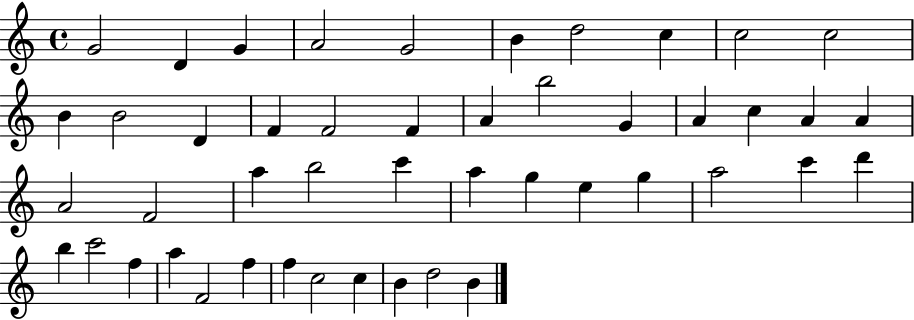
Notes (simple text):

G4/h D4/q G4/q A4/h G4/h B4/q D5/h C5/q C5/h C5/h B4/q B4/h D4/q F4/q F4/h F4/q A4/q B5/h G4/q A4/q C5/q A4/q A4/q A4/h F4/h A5/q B5/h C6/q A5/q G5/q E5/q G5/q A5/h C6/q D6/q B5/q C6/h F5/q A5/q F4/h F5/q F5/q C5/h C5/q B4/q D5/h B4/q